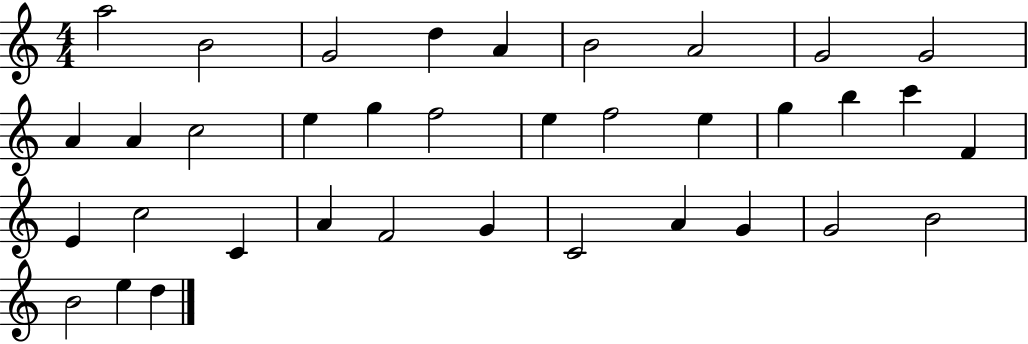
X:1
T:
M:4/4
L:1/8
K:C
a4 B4 | G4 d2 A2 | B4 A4 | G4 G4 |
A2 A2 c4 | e2 g2 f4 | e2 f4 e2 | g2 b2 c'2 F2 |
E2 c4 C2 | A2 F4 G2 | C4 A2 G2 | G4 B4 |
B4 e2 d2 |]